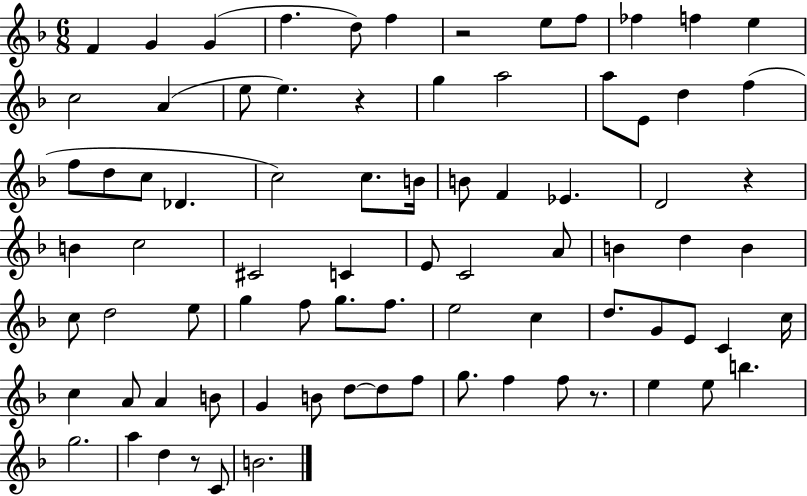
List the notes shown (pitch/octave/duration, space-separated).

F4/q G4/q G4/q F5/q. D5/e F5/q R/h E5/e F5/e Fb5/q F5/q E5/q C5/h A4/q E5/e E5/q. R/q G5/q A5/h A5/e E4/e D5/q F5/q F5/e D5/e C5/e Db4/q. C5/h C5/e. B4/s B4/e F4/q Eb4/q. D4/h R/q B4/q C5/h C#4/h C4/q E4/e C4/h A4/e B4/q D5/q B4/q C5/e D5/h E5/e G5/q F5/e G5/e. F5/e. E5/h C5/q D5/e. G4/e E4/e C4/q C5/s C5/q A4/e A4/q B4/e G4/q B4/e D5/e D5/e F5/e G5/e. F5/q F5/e R/e. E5/q E5/e B5/q. G5/h. A5/q D5/q R/e C4/e B4/h.